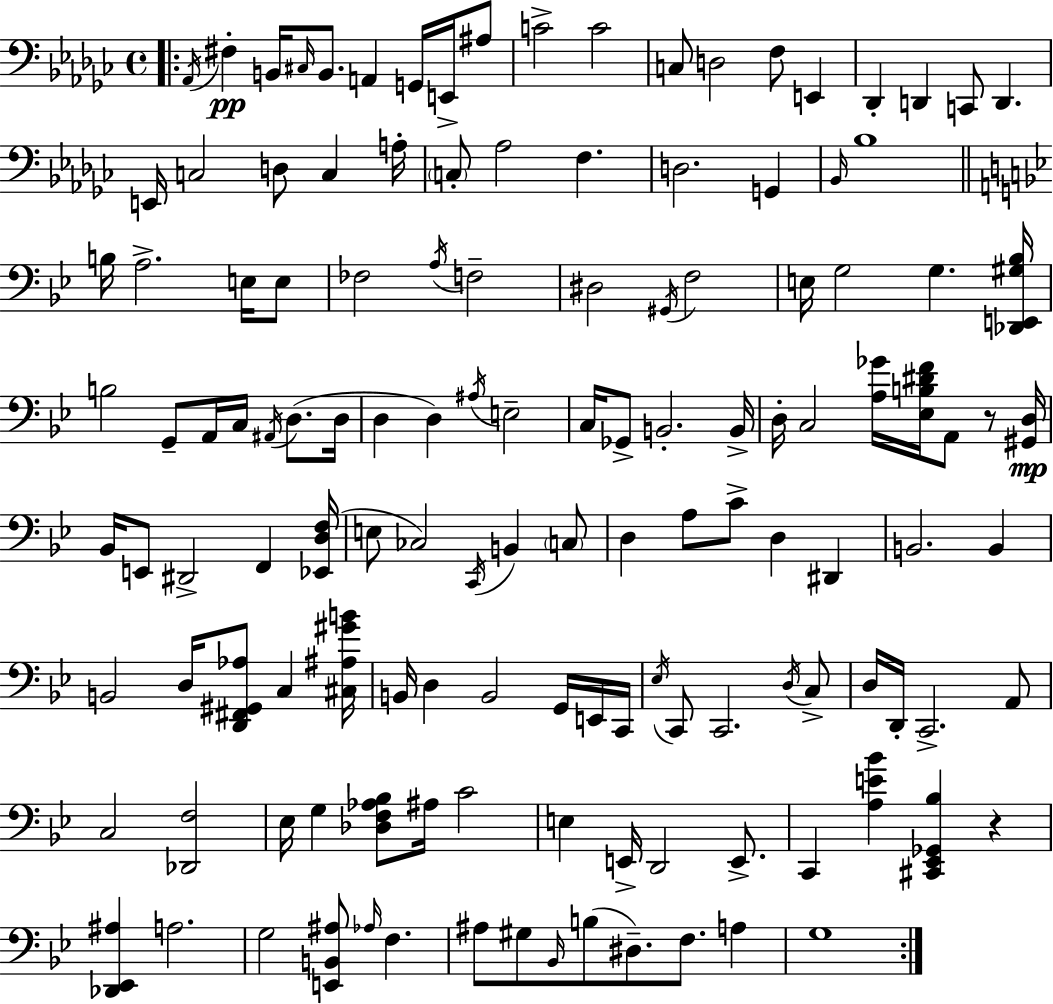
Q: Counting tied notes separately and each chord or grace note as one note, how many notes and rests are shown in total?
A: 133